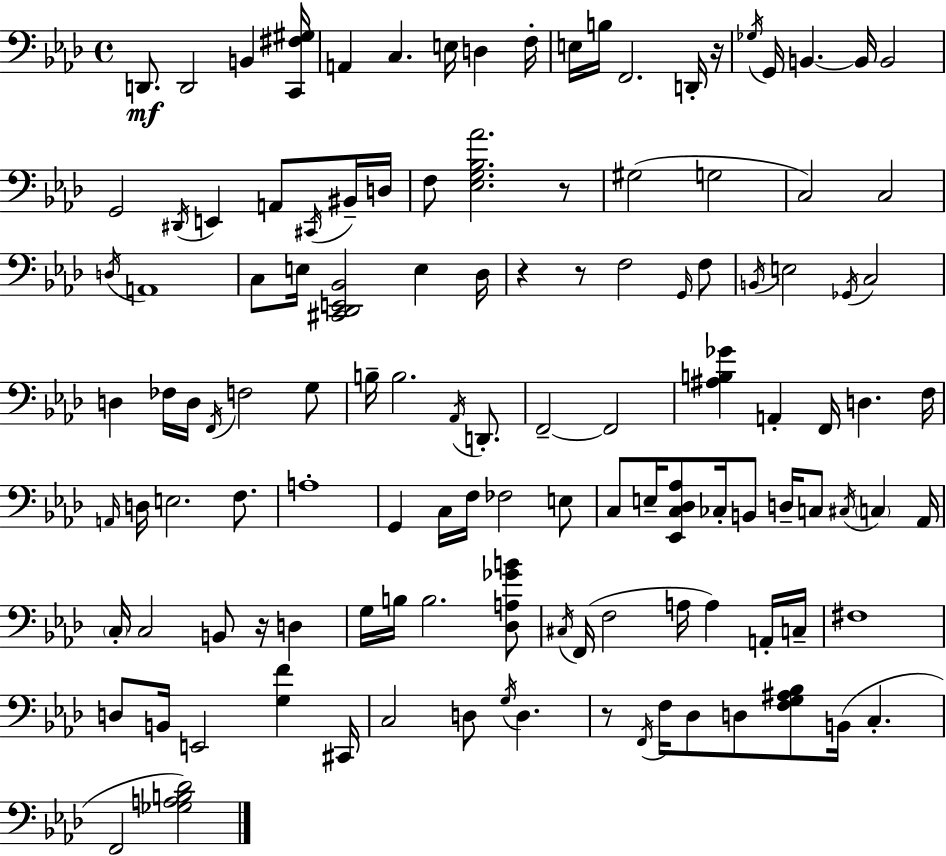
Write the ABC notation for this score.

X:1
T:
M:C
L:1/8
K:Fm clef=bass
!mf!=D,,3/2 =D,,4 =B,,2 [C,,^F,^G,]/2 | =A,,2 C,3 =E,/2 =D,2 .F,/2 | =E,/2 =B,/2 F,,6 .=D,,/2 z/2 | {/_G,/2} =G,,/2 =B,,3- =B,,/2 =B,,4 |
G,,4 {/^D,,/2} =E,,2 =A,, {/^C,,/2} !tenuto!^B,,/2 =D,/2 | F, [E,G,B,A]6 z | (^G,4 =G,4 | C,4) C,4 |
{/=D,/2} =A,,8 | C, =E,/2 [^C,,D,,=E,,B,,]4 =E,2 D,/2 | z2 z F,4 {G,,/2} F, | {/=B,,/2} =E,4 {/_G,,/2} C,4 |
=D,2 _F,/2 =D,/2 {/=F,,/2} =F,4 G, | !tenuto!=B,/2 =B,6 {/A,,/2} .=D,,3/2 | !tenuto!F,,4- F,,4 | [^A,=B,_G]2 .=A,,2 F,,/2 =D,3 F,/2 |
{=A,,/2} =D,/2 =E,6 F,3/2 | .=A,8 | G,,2 C,/2 F,/2 _F,4 =E, | C, !tenuto!=E,/2 [_E,,C,D,A,] ._C,/2 =B,, !tenuto!=D,/2 =C, {/^C,/2} =C,2 A,,/2 |
.C,/2 C,4 =B,, z/2 =D,2 | G,/2 =B,/2 =B,6 [D,=A,_G=B] | {/^C,/2} (F,,/2 F,4 =A,/2 =A,2) .=A,,/2 !tenuto!=C,/2 | ^F,8 |
=D, =B,,/2 =E,,4 [G,F]2 ^C,,/2 | C,4 =D, {/G,/2} =D,3 | z {/F,,/2} F,/2 D, =D, [F,G,^A,B,] (=B,,/2 .C,3 | F,,4 [_G,=A,=B,D]4) |]